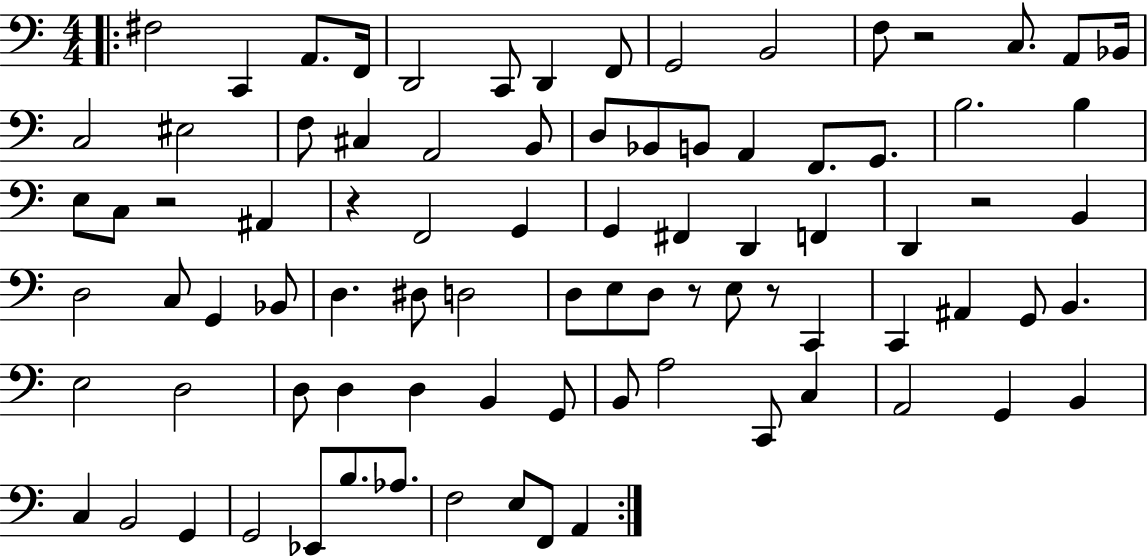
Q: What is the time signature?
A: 4/4